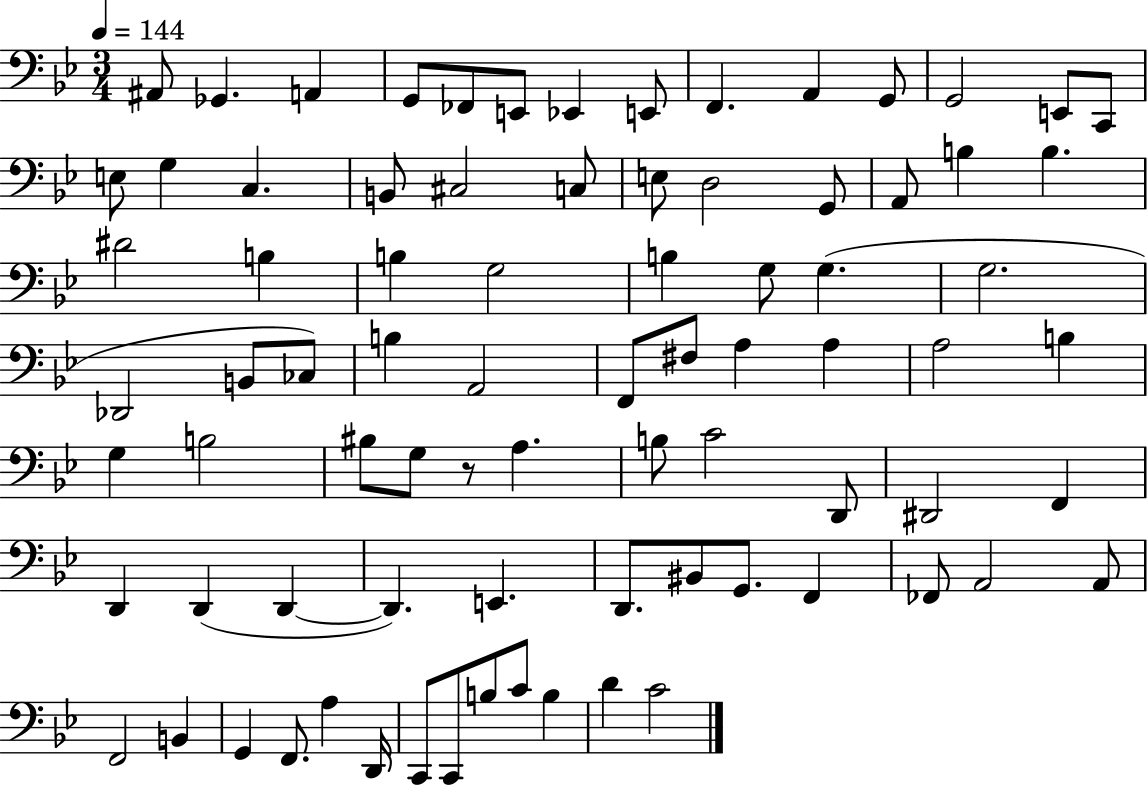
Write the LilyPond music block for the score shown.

{
  \clef bass
  \numericTimeSignature
  \time 3/4
  \key bes \major
  \tempo 4 = 144
  ais,8 ges,4. a,4 | g,8 fes,8 e,8 ees,4 e,8 | f,4. a,4 g,8 | g,2 e,8 c,8 | \break e8 g4 c4. | b,8 cis2 c8 | e8 d2 g,8 | a,8 b4 b4. | \break dis'2 b4 | b4 g2 | b4 g8 g4.( | g2. | \break des,2 b,8 ces8) | b4 a,2 | f,8 fis8 a4 a4 | a2 b4 | \break g4 b2 | bis8 g8 r8 a4. | b8 c'2 d,8 | dis,2 f,4 | \break d,4 d,4( d,4~ | d,4.) e,4. | d,8. bis,8 g,8. f,4 | fes,8 a,2 a,8 | \break f,2 b,4 | g,4 f,8. a4 d,16 | c,8 c,8 b8 c'8 b4 | d'4 c'2 | \break \bar "|."
}